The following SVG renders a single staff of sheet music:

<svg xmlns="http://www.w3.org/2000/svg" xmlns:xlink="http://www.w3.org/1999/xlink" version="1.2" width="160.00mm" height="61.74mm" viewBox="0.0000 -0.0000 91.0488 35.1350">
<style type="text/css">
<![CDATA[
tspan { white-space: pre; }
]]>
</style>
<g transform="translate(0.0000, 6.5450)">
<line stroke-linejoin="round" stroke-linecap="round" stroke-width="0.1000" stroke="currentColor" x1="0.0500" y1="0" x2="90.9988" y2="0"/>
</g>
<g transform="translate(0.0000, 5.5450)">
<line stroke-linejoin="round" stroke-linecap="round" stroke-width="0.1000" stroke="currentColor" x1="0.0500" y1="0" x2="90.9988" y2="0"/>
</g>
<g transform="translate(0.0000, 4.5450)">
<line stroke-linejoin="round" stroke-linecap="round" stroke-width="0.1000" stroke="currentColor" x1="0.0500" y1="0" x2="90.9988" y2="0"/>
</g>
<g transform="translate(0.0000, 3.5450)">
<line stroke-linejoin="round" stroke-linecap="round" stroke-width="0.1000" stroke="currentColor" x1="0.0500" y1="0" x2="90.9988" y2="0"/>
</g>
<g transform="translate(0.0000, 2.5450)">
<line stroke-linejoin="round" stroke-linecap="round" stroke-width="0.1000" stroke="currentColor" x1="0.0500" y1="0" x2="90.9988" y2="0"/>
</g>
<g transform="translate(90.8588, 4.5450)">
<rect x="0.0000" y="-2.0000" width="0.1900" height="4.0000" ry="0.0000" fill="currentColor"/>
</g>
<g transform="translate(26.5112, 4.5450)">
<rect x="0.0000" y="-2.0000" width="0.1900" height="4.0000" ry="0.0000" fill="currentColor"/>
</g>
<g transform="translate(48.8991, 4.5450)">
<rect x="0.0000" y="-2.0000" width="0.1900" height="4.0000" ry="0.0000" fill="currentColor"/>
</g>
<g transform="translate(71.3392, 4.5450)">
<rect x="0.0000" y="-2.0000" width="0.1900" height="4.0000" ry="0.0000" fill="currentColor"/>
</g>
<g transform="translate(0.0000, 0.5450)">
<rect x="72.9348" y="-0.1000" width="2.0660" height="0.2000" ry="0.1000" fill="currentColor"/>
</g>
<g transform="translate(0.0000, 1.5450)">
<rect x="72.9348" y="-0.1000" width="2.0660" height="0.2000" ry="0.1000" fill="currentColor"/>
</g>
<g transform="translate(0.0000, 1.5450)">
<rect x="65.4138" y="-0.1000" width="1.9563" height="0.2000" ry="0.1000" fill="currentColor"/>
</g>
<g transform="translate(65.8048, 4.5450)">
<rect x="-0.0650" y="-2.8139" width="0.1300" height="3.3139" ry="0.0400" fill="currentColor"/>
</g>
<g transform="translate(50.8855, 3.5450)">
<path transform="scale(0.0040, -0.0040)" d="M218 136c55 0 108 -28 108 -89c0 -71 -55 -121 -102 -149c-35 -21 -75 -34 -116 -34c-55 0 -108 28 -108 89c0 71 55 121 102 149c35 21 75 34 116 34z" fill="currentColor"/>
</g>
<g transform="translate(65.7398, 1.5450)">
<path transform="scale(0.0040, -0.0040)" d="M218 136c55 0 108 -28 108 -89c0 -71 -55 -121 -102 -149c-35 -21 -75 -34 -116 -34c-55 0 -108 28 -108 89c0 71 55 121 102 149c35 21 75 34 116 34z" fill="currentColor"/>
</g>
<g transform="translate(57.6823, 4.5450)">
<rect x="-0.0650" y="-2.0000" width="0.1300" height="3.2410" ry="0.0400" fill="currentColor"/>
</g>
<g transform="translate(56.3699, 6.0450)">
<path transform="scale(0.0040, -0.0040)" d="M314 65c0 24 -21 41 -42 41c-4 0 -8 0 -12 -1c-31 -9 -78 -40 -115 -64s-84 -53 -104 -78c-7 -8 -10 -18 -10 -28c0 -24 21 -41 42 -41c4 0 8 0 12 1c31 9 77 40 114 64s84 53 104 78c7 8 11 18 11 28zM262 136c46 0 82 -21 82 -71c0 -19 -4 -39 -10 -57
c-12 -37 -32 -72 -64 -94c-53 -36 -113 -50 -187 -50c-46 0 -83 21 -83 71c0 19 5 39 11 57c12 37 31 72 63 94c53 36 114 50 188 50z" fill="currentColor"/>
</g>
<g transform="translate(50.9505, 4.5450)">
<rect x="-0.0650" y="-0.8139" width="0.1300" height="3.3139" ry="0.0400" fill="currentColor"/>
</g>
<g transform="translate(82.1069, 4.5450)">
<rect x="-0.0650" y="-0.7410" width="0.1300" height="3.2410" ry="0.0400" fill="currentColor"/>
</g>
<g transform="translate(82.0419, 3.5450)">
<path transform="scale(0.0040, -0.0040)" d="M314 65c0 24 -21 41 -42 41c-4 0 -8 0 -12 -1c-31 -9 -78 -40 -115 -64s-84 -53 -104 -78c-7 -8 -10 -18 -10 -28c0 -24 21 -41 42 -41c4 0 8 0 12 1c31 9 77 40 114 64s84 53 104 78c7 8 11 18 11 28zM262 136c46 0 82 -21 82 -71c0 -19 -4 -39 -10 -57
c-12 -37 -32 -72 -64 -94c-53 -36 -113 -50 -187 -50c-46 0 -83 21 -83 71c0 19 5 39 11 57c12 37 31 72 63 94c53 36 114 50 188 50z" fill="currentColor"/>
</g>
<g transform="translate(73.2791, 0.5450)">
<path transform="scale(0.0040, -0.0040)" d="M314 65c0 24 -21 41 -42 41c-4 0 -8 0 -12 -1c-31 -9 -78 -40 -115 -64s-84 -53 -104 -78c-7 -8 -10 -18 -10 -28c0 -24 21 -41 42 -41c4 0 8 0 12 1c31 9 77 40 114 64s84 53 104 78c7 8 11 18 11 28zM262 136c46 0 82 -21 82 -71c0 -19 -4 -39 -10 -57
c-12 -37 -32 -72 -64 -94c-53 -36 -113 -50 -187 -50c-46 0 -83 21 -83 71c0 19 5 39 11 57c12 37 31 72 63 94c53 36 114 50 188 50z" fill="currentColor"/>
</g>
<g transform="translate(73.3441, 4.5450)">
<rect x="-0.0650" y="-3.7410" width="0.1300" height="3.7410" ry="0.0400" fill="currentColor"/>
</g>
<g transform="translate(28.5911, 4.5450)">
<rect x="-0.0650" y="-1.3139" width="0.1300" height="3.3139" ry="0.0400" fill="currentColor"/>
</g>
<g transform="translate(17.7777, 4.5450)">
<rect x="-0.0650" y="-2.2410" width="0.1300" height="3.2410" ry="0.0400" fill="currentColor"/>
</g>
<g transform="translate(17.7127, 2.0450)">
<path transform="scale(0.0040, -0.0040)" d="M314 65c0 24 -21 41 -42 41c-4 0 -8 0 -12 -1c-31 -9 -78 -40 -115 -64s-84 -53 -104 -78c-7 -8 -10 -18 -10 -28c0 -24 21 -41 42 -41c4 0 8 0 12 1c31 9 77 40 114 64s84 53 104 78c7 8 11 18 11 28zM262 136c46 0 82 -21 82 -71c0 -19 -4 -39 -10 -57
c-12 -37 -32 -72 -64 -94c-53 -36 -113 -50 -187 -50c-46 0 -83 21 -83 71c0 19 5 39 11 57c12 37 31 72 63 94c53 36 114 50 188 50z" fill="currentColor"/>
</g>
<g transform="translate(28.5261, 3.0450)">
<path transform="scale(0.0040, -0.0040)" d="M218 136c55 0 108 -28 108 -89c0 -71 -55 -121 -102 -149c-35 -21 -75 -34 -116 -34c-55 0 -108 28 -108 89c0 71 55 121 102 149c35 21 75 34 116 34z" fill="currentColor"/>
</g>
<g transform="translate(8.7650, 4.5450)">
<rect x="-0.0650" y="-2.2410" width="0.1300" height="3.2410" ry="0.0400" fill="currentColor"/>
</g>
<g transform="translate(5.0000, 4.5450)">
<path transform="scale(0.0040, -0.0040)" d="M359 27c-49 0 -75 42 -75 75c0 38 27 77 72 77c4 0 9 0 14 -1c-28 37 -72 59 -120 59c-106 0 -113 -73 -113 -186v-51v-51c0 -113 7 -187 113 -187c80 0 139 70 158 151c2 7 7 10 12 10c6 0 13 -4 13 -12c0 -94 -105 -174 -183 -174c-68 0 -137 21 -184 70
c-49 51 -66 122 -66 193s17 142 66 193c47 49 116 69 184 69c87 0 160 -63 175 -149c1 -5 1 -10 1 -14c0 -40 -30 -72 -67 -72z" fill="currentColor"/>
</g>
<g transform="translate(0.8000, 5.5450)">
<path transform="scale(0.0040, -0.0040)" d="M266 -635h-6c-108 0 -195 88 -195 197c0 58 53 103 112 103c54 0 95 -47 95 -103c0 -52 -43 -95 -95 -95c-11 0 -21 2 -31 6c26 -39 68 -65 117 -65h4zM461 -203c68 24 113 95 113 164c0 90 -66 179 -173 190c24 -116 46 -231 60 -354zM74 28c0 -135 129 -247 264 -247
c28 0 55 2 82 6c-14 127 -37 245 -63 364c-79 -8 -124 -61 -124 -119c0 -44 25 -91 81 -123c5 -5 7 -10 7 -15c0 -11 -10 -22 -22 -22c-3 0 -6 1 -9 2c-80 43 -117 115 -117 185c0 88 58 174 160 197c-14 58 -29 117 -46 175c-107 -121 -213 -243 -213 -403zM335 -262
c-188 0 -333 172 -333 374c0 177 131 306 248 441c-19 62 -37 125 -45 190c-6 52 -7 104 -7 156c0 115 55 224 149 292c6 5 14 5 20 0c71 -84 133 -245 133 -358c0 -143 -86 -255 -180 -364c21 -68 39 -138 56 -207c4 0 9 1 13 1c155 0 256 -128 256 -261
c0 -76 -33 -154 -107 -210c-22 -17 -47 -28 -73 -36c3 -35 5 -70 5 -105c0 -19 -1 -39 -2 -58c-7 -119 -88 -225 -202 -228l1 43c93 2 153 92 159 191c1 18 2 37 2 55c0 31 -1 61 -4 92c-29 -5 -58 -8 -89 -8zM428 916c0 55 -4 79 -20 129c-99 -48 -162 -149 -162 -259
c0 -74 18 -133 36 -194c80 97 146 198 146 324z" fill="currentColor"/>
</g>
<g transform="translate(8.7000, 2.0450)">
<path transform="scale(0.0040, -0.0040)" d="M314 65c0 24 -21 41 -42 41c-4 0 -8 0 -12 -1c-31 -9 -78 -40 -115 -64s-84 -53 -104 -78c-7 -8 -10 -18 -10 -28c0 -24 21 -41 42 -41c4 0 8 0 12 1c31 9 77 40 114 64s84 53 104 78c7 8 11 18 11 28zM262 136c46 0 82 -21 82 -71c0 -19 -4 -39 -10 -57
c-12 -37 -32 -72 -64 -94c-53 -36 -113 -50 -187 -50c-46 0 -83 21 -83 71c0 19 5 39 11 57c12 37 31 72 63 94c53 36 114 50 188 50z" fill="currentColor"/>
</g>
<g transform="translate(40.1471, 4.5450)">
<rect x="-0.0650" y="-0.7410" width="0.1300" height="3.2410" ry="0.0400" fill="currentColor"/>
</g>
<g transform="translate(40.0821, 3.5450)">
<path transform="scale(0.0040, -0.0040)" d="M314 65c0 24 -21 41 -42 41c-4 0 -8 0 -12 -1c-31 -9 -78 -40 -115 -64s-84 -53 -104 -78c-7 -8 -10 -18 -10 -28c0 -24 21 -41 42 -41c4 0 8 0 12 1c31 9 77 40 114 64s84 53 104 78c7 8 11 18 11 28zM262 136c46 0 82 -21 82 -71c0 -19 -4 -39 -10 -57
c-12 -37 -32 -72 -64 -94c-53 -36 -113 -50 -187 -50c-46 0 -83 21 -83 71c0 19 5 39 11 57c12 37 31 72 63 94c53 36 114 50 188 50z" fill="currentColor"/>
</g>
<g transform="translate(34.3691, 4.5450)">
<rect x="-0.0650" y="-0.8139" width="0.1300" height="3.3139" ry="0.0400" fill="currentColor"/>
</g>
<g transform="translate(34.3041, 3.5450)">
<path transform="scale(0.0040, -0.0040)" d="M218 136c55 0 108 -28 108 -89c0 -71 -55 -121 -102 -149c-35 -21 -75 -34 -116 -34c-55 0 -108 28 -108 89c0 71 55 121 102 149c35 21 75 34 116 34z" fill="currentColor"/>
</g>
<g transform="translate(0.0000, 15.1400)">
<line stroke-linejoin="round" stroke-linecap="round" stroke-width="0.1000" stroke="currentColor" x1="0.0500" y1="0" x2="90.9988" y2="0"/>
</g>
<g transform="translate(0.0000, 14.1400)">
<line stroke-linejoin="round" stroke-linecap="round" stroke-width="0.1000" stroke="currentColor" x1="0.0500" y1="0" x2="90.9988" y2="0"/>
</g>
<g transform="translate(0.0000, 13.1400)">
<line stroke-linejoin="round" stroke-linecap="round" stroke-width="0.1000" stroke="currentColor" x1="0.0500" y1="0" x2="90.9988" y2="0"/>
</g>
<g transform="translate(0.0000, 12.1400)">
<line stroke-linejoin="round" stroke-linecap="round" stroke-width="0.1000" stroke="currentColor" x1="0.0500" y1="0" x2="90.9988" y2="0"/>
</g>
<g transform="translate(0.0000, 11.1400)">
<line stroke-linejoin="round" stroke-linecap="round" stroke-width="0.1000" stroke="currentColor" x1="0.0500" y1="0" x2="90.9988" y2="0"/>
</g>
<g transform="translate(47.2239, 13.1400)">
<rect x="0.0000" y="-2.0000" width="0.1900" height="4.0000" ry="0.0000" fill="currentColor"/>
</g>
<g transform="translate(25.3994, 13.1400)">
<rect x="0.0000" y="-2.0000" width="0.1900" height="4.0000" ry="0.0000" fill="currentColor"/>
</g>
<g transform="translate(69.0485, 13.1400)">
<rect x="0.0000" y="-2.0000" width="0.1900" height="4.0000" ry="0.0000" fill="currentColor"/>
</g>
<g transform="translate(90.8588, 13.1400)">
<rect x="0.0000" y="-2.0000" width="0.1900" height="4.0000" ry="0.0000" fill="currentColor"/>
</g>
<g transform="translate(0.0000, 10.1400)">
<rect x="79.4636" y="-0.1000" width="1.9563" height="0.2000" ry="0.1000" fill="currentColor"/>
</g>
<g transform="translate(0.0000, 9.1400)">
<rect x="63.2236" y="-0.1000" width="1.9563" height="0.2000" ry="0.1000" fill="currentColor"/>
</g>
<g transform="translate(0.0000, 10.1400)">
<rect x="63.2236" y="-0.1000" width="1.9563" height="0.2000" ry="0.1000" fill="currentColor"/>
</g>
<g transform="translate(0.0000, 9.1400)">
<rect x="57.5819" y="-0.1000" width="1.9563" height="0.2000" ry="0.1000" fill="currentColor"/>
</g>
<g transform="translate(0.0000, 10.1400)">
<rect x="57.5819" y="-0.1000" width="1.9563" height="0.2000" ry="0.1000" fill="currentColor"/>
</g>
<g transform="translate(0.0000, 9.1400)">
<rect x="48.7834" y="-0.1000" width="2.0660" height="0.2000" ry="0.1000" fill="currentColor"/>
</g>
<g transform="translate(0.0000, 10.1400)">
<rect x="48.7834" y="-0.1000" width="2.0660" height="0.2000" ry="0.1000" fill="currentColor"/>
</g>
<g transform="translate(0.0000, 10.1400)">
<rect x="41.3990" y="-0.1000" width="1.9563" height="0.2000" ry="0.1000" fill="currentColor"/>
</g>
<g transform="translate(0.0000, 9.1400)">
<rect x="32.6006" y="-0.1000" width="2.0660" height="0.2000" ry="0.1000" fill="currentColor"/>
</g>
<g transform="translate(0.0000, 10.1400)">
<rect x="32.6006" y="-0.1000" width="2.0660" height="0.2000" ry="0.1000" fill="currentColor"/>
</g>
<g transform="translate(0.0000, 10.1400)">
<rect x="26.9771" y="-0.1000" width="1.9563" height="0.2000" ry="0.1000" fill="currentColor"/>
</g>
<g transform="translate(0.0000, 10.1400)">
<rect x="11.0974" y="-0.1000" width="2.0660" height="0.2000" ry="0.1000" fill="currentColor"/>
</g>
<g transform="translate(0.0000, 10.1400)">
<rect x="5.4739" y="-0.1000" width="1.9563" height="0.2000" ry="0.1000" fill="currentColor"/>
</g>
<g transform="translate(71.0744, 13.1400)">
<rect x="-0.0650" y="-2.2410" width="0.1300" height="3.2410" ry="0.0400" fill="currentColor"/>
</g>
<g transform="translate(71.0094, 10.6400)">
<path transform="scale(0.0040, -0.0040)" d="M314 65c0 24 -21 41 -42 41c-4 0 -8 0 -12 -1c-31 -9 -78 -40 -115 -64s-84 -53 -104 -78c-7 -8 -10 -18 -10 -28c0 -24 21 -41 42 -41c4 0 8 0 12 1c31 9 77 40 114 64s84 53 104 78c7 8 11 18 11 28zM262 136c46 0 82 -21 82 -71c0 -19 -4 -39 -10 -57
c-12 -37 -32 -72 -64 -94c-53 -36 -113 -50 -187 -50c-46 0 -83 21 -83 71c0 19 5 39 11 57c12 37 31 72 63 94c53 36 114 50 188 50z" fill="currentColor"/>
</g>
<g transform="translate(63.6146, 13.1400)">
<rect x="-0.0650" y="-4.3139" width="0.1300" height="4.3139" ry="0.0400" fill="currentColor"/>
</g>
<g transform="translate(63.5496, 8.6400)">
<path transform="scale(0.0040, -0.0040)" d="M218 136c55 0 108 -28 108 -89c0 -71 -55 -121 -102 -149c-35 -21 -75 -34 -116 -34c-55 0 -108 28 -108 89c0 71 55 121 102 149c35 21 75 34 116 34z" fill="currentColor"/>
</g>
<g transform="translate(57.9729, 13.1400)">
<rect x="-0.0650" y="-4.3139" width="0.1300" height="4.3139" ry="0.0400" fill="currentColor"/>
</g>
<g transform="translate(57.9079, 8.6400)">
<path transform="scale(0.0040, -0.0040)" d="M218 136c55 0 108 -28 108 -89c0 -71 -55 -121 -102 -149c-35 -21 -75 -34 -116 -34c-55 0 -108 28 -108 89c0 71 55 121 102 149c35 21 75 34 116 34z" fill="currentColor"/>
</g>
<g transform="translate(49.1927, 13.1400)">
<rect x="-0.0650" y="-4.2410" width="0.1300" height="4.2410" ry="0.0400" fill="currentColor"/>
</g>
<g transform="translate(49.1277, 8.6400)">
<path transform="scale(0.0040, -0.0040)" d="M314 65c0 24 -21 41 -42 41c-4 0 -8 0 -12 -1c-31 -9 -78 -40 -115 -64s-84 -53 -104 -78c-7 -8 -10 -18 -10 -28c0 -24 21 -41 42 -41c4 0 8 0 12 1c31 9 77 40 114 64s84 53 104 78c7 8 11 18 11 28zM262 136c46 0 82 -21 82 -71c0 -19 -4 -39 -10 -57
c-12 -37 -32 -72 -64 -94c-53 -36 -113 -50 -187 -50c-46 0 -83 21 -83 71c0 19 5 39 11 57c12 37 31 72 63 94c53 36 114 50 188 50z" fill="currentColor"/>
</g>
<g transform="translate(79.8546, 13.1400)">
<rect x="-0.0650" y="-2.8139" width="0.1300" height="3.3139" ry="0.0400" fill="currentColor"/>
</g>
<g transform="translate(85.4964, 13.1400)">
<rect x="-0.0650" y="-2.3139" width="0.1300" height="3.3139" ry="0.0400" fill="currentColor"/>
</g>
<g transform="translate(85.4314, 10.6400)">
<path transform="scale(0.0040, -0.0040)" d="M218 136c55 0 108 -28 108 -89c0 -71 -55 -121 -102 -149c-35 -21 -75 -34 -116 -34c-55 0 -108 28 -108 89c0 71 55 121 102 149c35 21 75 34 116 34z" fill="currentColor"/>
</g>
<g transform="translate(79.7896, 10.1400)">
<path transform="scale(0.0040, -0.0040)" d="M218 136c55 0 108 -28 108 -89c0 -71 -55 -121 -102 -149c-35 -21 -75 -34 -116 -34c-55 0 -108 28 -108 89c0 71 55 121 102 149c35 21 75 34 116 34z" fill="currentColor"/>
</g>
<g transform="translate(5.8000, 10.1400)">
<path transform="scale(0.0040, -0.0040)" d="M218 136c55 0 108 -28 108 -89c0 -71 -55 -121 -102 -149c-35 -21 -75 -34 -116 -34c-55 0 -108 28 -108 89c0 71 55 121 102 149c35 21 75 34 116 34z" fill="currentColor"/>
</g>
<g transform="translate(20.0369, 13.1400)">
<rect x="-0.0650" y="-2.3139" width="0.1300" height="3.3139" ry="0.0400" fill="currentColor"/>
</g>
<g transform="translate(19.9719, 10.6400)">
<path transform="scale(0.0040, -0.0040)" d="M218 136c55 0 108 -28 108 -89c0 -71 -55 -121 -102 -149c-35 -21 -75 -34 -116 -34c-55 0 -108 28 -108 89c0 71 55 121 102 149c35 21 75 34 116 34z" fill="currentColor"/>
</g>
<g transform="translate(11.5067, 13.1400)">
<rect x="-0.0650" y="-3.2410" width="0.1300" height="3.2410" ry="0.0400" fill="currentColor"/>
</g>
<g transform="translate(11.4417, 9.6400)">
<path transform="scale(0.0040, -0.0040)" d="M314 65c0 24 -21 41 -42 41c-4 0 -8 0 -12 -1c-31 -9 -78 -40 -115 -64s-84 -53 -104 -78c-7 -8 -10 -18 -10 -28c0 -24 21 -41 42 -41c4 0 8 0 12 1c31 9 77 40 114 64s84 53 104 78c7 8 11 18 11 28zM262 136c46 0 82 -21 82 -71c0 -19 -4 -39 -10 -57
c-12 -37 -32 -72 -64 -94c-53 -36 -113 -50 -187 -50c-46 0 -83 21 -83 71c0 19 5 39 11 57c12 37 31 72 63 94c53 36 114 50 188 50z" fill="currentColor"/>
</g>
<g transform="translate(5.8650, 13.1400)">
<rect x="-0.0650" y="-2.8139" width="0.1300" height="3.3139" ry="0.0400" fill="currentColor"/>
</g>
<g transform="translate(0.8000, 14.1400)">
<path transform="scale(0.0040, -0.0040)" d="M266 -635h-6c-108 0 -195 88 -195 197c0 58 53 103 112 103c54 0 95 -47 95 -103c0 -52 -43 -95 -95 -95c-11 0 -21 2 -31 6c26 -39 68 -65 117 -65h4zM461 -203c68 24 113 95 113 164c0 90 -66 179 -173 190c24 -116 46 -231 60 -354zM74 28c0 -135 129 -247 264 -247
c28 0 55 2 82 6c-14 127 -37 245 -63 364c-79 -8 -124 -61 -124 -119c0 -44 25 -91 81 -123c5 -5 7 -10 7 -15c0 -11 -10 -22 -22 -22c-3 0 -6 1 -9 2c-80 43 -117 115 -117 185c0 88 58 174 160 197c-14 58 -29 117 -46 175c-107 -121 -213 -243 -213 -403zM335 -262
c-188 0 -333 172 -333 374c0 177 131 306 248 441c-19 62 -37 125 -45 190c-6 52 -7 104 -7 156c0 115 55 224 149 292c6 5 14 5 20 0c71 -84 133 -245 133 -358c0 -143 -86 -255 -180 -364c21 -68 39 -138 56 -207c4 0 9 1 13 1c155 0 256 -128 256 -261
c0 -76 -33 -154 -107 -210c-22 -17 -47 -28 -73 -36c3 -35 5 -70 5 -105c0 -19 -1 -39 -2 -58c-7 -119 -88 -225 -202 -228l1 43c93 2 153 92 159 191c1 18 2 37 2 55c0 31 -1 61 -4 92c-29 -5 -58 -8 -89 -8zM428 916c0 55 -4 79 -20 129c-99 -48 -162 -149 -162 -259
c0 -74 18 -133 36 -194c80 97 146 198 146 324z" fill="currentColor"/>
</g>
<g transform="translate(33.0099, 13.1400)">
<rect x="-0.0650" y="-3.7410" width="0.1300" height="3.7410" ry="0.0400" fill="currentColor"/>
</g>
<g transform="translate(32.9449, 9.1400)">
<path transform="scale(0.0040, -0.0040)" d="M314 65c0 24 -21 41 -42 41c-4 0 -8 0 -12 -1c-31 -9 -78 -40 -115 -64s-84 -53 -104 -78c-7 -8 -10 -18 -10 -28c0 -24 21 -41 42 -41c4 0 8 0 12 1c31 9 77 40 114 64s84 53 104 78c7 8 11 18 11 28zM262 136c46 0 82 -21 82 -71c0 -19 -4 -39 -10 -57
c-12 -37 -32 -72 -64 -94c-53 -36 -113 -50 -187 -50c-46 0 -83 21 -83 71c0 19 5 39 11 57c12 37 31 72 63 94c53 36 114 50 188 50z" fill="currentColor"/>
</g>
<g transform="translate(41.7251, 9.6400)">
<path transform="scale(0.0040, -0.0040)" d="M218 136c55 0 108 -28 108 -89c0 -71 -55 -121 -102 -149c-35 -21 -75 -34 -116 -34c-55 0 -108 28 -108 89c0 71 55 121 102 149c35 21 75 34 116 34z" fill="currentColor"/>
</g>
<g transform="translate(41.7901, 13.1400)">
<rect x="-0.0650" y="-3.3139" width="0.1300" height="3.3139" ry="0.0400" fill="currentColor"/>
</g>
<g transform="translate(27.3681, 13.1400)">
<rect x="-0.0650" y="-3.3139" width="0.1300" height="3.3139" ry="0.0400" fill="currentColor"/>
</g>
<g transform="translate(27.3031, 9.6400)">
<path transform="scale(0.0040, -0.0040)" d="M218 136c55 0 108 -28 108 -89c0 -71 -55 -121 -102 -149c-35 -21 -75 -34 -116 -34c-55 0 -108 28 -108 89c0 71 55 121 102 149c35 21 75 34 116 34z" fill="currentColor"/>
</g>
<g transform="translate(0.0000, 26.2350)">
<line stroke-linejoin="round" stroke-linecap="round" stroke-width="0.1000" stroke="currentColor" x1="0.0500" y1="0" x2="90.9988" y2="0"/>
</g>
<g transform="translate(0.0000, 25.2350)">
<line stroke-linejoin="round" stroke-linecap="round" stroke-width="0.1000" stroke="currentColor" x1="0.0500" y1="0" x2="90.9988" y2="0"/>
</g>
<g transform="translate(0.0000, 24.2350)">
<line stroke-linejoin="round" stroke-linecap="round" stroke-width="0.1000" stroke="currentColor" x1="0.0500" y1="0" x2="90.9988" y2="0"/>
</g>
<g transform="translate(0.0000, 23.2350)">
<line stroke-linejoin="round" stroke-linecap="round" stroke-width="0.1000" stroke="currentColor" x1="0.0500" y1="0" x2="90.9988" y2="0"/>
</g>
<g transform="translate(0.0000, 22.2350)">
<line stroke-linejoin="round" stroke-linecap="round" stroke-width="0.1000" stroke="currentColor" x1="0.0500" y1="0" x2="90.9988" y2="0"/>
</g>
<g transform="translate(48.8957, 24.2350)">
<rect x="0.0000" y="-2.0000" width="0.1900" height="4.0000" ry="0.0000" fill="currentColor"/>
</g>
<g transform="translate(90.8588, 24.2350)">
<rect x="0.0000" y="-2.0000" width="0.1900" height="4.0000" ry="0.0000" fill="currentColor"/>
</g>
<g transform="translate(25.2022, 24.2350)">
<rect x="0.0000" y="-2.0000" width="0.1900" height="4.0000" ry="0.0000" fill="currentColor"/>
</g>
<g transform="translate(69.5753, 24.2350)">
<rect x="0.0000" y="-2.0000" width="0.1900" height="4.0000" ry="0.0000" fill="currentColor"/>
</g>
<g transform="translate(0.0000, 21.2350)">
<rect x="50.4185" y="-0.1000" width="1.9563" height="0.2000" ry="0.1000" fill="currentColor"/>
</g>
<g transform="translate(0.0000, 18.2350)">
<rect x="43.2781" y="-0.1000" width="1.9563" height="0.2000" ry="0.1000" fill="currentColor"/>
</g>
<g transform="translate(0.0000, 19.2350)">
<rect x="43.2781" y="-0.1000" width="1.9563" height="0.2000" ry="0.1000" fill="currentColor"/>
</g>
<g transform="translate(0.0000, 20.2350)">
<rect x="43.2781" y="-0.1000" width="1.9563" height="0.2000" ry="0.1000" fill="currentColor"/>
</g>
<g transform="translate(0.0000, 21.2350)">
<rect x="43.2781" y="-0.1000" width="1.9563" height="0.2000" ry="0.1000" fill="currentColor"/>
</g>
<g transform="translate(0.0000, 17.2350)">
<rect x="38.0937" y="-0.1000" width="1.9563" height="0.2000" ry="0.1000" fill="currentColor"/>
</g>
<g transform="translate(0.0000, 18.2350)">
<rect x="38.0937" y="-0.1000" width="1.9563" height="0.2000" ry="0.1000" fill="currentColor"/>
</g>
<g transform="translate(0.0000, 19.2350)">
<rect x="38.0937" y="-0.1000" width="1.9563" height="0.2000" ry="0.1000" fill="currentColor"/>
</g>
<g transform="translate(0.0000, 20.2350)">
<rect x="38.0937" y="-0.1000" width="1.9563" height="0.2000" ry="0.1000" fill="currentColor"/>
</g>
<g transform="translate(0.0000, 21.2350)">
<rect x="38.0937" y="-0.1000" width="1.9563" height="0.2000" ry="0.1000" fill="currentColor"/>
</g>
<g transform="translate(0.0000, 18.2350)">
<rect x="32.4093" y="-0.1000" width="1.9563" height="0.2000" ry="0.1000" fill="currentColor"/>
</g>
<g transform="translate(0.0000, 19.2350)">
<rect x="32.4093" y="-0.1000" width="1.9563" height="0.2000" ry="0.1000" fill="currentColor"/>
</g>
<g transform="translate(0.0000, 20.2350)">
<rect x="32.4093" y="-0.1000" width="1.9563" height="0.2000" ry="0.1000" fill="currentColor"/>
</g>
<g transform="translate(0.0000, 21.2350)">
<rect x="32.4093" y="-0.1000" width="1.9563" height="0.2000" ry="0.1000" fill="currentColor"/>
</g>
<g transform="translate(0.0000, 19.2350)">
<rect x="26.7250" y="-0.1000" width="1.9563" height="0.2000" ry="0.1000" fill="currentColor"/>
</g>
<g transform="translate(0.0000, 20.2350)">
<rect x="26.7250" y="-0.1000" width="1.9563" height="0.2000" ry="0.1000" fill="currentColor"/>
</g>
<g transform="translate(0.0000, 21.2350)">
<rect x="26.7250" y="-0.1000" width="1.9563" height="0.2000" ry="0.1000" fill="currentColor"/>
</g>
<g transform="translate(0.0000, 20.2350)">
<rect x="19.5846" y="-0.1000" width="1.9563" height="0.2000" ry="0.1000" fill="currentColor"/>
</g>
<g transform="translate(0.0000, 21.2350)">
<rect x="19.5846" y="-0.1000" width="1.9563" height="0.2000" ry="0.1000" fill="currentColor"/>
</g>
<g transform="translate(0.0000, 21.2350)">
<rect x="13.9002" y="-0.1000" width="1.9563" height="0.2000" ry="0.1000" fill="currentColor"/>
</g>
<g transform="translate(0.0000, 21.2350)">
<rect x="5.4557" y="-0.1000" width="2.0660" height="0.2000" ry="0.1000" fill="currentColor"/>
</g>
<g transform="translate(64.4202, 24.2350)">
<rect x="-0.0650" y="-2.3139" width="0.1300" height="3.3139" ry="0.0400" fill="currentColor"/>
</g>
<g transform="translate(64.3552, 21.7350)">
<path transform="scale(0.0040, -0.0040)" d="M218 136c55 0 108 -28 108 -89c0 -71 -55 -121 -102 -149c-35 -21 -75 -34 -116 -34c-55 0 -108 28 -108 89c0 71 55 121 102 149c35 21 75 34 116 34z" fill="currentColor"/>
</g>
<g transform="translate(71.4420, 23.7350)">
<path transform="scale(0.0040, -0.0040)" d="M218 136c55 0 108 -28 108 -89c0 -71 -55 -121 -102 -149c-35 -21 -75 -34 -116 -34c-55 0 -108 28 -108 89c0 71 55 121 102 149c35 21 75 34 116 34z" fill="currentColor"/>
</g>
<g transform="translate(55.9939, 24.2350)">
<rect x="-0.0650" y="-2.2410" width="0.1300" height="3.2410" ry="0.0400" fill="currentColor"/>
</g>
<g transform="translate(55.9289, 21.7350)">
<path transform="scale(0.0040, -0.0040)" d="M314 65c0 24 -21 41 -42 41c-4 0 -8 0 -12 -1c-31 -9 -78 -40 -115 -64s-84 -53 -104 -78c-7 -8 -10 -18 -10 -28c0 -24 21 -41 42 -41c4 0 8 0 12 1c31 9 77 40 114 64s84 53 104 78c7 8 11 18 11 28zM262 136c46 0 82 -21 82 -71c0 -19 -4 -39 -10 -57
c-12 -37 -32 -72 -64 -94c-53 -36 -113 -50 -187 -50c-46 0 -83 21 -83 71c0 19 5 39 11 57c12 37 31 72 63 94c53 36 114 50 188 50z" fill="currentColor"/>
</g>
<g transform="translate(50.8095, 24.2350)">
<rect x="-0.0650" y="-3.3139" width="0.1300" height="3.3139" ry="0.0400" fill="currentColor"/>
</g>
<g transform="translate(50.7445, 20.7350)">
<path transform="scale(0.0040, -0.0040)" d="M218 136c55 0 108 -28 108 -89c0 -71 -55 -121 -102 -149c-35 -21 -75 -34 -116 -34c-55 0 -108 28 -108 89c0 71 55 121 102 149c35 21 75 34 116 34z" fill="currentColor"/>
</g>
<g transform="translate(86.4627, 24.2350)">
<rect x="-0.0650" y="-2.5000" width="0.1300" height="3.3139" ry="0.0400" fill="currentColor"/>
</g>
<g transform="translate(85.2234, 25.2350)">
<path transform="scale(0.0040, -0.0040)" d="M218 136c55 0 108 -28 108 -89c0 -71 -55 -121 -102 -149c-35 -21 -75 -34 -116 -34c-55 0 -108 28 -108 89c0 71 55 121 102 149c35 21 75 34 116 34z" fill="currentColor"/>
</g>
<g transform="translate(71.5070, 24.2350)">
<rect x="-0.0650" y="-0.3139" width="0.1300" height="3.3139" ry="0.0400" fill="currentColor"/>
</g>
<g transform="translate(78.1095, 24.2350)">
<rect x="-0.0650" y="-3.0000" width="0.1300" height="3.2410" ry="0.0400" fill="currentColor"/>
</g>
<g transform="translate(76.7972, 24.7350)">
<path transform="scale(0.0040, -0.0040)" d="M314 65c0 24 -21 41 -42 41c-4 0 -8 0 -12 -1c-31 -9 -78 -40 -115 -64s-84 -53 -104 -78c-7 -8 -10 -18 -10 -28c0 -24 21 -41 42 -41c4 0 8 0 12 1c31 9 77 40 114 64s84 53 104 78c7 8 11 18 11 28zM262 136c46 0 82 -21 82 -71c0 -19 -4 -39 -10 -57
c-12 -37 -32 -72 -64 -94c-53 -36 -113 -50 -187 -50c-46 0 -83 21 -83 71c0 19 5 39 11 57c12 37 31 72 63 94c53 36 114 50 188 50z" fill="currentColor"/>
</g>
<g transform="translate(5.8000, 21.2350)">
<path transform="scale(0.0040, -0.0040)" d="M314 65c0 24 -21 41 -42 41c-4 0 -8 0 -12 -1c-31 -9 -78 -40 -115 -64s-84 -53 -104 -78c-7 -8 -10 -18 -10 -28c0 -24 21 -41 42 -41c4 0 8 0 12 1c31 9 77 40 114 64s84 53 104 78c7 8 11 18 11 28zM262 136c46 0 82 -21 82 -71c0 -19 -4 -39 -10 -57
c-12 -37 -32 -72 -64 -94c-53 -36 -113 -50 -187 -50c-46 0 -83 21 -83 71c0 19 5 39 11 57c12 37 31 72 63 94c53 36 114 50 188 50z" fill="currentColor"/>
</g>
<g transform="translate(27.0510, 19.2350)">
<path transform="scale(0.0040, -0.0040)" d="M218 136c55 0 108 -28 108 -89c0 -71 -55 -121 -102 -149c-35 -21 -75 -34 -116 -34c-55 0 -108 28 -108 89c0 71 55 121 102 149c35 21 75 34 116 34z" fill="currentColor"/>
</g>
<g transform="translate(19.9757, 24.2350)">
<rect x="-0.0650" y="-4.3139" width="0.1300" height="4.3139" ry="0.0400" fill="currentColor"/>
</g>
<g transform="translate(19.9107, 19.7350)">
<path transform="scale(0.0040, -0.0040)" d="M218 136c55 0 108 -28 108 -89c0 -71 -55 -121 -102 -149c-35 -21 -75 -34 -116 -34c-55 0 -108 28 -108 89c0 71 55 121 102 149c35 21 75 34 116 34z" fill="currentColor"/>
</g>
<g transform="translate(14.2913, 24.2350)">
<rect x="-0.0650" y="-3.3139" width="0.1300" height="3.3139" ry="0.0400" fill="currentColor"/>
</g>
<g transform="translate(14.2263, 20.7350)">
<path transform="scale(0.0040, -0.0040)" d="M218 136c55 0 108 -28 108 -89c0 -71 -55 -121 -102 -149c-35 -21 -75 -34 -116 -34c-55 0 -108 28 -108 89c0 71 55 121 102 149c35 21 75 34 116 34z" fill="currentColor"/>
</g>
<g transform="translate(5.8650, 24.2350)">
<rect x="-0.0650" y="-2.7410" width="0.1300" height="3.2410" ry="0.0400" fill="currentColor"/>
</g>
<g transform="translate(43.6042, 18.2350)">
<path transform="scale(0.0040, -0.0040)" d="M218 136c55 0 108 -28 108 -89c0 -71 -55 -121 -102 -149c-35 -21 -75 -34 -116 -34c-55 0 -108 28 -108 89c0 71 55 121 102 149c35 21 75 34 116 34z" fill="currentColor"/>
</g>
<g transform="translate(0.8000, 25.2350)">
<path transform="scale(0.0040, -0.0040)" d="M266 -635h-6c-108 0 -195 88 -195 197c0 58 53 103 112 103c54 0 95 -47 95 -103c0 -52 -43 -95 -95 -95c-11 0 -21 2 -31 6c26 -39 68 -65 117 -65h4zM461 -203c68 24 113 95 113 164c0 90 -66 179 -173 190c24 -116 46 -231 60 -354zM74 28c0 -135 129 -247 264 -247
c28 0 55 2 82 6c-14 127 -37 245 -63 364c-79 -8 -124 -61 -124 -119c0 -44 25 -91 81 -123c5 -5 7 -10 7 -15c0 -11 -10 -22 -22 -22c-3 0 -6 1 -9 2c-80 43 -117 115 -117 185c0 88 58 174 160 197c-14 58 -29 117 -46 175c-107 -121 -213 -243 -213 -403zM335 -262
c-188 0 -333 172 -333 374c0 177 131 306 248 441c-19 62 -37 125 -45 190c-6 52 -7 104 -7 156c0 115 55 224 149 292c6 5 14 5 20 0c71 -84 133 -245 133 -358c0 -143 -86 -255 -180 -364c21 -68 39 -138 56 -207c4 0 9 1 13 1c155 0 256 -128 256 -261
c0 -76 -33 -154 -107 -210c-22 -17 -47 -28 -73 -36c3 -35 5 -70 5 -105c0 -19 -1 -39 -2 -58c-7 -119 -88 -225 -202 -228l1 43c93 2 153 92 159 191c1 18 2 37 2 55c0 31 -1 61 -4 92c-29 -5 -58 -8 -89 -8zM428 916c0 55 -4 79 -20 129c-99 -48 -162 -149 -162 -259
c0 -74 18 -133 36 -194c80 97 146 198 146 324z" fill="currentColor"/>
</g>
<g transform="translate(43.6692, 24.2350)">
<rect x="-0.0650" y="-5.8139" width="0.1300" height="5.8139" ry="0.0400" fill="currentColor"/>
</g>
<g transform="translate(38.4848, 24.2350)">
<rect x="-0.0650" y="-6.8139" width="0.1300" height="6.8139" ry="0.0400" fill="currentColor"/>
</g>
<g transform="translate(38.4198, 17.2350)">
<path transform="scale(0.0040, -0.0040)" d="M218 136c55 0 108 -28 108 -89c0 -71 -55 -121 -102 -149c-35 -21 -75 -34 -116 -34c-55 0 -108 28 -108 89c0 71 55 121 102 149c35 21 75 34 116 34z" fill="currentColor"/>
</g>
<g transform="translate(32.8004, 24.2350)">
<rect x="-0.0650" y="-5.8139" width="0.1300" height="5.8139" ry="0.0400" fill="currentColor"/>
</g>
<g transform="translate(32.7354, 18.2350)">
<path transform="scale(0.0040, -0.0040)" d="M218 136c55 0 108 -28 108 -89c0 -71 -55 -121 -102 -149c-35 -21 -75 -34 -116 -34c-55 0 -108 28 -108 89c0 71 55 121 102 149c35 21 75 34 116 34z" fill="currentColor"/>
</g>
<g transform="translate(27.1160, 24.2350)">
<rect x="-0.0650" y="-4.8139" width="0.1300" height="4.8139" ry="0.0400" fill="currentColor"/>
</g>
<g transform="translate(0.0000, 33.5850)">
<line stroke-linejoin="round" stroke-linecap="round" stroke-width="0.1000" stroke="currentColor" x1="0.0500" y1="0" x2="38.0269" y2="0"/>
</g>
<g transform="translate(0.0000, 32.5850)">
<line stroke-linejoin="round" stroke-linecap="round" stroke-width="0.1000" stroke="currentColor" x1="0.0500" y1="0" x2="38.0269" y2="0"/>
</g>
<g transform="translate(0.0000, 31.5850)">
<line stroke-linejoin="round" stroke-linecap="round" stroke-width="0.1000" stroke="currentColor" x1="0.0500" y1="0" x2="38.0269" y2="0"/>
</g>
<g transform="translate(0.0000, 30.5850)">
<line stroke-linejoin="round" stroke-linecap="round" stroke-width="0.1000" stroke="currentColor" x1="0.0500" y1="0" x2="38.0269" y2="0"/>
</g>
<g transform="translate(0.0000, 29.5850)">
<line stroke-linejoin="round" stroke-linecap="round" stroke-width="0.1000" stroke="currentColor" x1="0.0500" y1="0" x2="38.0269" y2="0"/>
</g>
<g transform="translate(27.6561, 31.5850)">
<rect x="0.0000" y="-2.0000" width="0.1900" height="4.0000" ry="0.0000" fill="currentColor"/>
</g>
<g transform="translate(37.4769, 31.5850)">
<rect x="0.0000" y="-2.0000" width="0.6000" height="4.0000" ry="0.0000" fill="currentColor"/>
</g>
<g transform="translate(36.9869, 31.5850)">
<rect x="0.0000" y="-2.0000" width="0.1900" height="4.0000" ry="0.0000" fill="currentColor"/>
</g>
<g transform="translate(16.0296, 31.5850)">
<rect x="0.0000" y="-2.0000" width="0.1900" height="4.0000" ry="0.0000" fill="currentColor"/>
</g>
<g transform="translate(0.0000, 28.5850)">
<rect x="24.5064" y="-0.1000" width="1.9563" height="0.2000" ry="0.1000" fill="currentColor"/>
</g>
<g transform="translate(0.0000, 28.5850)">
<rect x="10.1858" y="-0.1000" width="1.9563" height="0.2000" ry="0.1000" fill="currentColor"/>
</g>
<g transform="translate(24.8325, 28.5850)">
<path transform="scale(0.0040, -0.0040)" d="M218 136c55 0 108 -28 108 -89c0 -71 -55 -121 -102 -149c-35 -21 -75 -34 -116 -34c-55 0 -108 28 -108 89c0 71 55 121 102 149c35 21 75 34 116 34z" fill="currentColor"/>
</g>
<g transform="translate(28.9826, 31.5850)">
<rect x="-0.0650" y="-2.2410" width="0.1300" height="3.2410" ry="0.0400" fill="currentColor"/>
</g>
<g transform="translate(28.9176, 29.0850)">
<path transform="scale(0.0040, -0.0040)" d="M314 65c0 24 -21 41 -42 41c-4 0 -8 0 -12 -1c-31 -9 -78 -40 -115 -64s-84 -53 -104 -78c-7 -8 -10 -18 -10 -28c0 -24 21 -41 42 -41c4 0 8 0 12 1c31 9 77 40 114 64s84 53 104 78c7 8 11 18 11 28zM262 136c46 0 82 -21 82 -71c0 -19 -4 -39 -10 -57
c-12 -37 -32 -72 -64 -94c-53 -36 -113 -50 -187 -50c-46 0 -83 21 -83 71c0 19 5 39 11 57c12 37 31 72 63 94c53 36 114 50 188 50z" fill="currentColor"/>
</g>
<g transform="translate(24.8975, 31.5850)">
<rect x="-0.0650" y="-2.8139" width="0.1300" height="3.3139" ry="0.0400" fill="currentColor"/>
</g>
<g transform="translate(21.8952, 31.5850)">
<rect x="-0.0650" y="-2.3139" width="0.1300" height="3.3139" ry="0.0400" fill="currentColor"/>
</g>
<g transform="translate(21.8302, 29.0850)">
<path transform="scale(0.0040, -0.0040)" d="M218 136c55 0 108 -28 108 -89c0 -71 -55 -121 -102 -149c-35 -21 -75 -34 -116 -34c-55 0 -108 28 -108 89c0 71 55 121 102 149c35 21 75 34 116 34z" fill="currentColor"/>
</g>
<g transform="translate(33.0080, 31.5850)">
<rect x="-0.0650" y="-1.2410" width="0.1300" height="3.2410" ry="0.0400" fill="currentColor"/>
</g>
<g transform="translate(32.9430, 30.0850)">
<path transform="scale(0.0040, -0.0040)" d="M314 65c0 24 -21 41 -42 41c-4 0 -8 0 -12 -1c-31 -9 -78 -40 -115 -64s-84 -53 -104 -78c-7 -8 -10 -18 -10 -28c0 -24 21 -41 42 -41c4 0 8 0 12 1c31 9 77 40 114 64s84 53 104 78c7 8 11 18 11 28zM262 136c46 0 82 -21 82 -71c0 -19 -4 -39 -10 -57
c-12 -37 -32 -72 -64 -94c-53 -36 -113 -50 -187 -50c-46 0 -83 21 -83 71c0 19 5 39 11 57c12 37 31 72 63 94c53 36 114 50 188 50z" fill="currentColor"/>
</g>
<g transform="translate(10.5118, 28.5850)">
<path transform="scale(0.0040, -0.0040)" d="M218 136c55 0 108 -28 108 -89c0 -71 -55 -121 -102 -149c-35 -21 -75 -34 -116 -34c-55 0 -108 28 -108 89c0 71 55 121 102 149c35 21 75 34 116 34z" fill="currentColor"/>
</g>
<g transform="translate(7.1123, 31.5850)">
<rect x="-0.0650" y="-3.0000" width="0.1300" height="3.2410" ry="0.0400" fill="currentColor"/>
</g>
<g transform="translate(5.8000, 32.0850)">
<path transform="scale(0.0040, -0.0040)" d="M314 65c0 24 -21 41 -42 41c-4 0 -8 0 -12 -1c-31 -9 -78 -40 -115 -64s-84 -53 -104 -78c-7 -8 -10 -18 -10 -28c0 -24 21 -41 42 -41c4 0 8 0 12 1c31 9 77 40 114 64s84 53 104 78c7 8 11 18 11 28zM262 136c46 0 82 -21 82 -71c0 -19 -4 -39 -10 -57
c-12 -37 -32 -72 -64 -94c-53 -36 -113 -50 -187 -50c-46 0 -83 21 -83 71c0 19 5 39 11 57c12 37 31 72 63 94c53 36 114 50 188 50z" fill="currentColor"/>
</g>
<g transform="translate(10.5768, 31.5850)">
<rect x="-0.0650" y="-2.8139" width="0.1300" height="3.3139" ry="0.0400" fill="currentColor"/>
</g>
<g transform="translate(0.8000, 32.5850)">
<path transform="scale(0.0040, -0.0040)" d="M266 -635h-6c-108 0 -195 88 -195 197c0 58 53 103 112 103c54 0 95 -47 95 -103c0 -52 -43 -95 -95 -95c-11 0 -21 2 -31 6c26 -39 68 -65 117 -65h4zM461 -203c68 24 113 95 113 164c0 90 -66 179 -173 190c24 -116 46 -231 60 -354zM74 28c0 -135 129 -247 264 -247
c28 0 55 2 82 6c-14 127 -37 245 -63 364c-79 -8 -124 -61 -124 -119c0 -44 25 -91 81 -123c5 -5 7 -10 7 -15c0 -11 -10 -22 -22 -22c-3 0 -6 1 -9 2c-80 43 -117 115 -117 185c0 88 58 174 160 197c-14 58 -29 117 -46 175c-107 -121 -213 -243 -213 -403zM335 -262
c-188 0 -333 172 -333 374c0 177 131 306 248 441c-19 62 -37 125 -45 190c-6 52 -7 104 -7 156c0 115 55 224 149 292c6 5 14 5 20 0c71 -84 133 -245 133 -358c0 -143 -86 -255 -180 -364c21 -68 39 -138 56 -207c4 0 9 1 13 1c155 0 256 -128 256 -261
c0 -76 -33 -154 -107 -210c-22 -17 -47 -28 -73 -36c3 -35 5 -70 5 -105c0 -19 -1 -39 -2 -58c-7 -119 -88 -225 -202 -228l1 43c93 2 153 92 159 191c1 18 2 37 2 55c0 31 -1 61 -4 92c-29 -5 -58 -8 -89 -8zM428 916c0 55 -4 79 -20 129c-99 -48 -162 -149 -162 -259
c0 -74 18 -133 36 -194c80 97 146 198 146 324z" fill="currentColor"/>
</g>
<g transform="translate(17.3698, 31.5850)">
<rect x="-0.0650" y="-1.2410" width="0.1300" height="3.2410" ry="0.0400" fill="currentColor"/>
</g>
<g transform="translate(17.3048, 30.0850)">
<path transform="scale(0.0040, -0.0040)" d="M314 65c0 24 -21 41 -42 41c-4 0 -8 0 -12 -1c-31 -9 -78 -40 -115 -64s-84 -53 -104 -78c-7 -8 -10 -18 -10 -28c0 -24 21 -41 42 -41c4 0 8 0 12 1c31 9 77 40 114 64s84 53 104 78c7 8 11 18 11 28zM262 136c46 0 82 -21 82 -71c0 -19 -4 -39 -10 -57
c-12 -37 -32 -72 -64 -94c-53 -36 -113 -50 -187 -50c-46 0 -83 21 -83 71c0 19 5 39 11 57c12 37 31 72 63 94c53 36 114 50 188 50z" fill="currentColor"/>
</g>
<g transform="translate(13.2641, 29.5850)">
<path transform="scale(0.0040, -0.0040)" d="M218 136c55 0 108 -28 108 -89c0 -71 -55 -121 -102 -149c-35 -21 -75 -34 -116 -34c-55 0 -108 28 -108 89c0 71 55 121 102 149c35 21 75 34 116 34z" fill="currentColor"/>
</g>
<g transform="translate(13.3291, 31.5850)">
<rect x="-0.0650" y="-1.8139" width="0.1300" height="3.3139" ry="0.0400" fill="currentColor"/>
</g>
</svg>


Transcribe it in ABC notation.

X:1
T:
M:C
L:1/8
K:C
g4 g4 | e2 d2 d4 | d2 F4 a2 | c'4 d4 |
a2 b4 g2 | b2 c'4 b2 | d'4 d'2 d'2 | g4 a2 g2 |
a4 b2 d'2 | e'2 g'2 b'2 g'2 | b2 g4 g2 | c2 A4 G2 |
A4 a2 f2 | e4 g2 a2 | g4 e4 |]